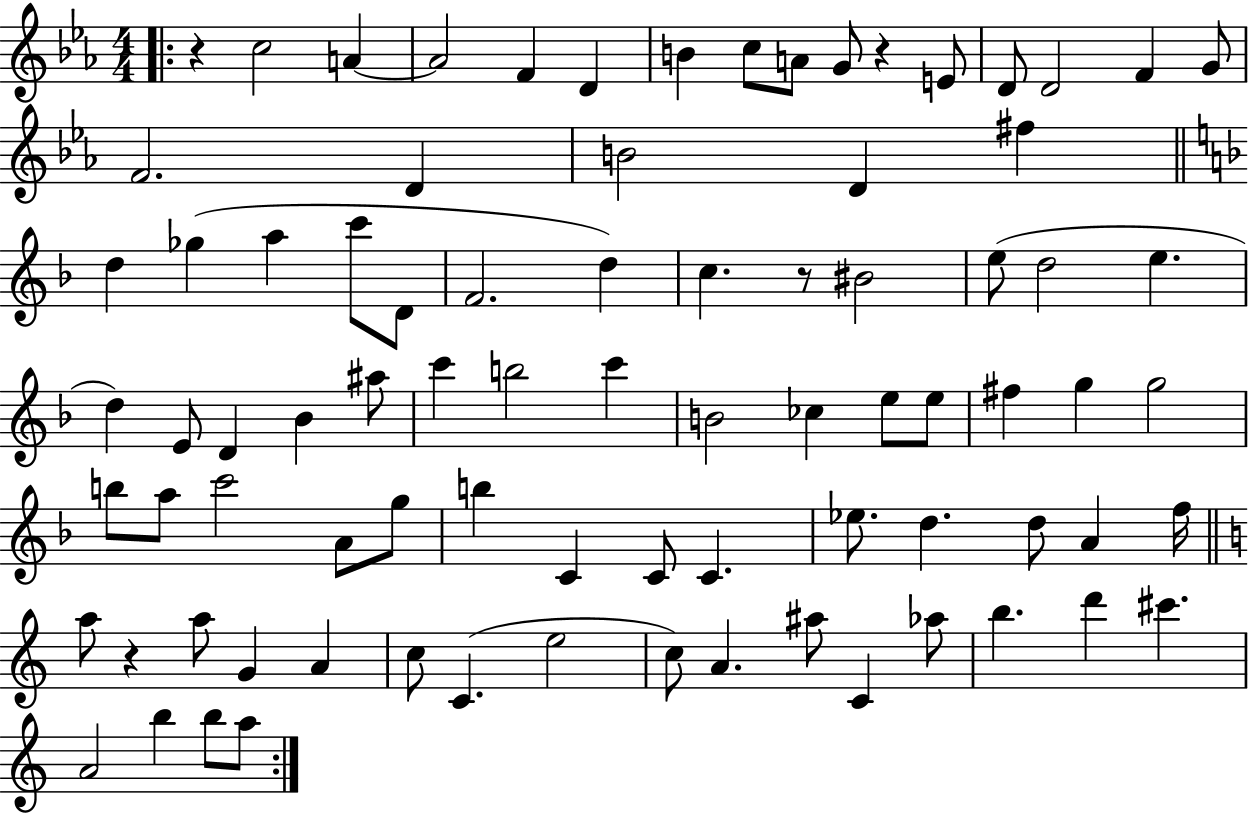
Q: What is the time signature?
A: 4/4